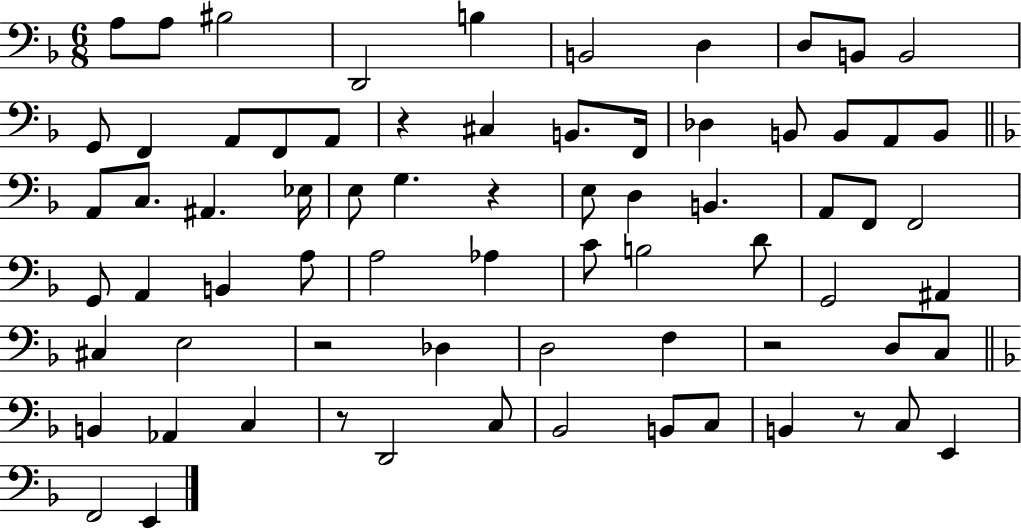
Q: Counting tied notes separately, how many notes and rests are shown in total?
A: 72